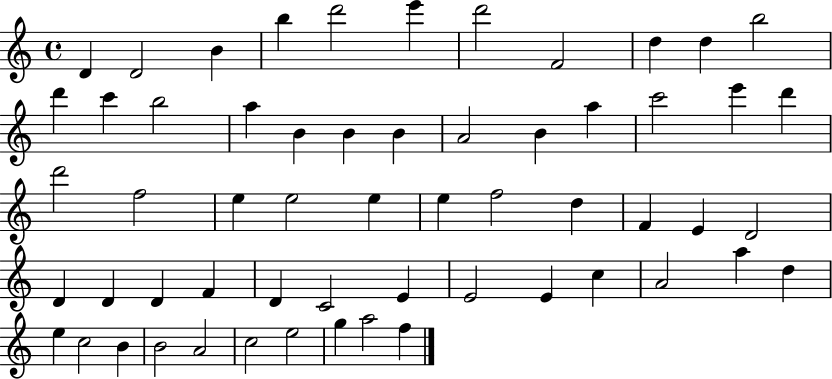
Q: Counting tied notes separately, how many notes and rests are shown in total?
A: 58